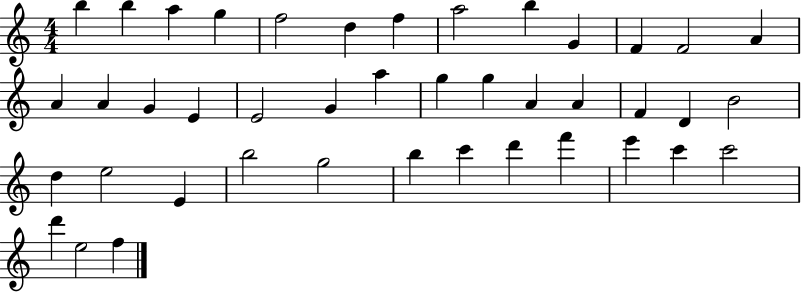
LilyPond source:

{
  \clef treble
  \numericTimeSignature
  \time 4/4
  \key c \major
  b''4 b''4 a''4 g''4 | f''2 d''4 f''4 | a''2 b''4 g'4 | f'4 f'2 a'4 | \break a'4 a'4 g'4 e'4 | e'2 g'4 a''4 | g''4 g''4 a'4 a'4 | f'4 d'4 b'2 | \break d''4 e''2 e'4 | b''2 g''2 | b''4 c'''4 d'''4 f'''4 | e'''4 c'''4 c'''2 | \break d'''4 e''2 f''4 | \bar "|."
}